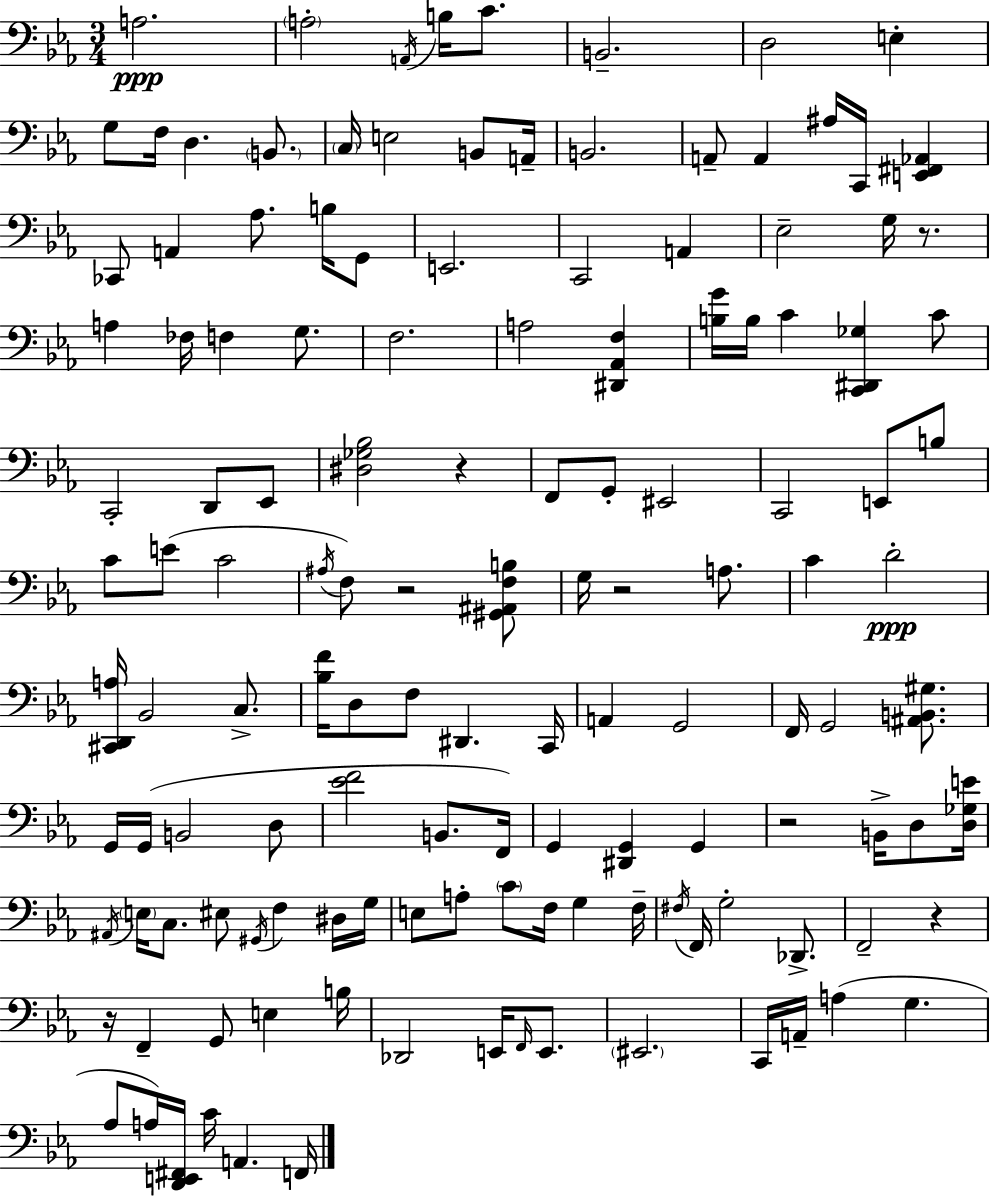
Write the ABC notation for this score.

X:1
T:
M:3/4
L:1/8
K:Eb clef=bass
!ppp!=A,6 | .=A,4 {/=A,,/2} =B,/2 C3/2 | !tenuto!=B,,6 | D,4 .=E,2 |
G, F,/2 D,3 =B,,3/2 | C,/2 =E,4 =B,, !tenuto!=A,,/2 | =B,,6 | !tenuto!=A,, =A,,2 ^A,/2 C,,/2 [=E,,^F,,_A,,]2 |
_C,, =A,,2 _A,3/2 =B,/2 G,, | =E,,6 | C,,4 =A,,2 | !tenuto!E,4 G,/2 z3/2 |
=A,2 _F,/2 =F,2 G,3/2 | F,6 | =A,4 [^D,,_A,,F,]2 | [=B,G]/2 =B,/2 C2 [C,,^D,,_G,]2 C |
.C,,4 D,, E,, | [^D,_G,B,]4 z2 | F,, .G,, ^E,,4 | C,,4 =E,, =B, |
C (=E C4 | {/^A,/2} F,) z4 [^G,,^A,,F,=B,] | G,/2 z4 =A,3/2 | C2 !ppp!.D4 |
[^C,,D,,=A,]/2 B,,4 !accent!=C,3/2 | [B,F]/2 D, F, ^D,,3 C,,/2 | =A,,2 G,,4 | F,,/2 G,,4 [^A,,=B,,^G,]3/2 |
G,,/2 (G,,/2 =B,,4 D, | [EF]4 =B,,3/2 F,,/2) | G,,2 [^D,,G,,]2 G,,2 | z4 !accent!=B,,/2 D, [D,_G,=E]/2 |
{/^A,,/2} =E,/2 C,3/2 ^E, {/^G,,/2} F,2 ^D,/2 =G,/2 | =E, .=A, C F,/2 G,2 !tenuto!F,/2 | {/^F,/2} =F,,/2 .G,4 !accent!_D,,3/2 | !tenuto!F,,4 z2 |
z/2 !tenuto!F,,2 G,, =E,2 =B,/2 | _D,,4 =E,,/2 {F,,/2} =E,,3/2 | ^E,,6 | C,,/2 !tenuto!=A,,/2 (=A,2 G,3 |
A, =A,/2) [D,,=E,,^F,,]/2 C/2 =A,,3 =F,,/2 |]